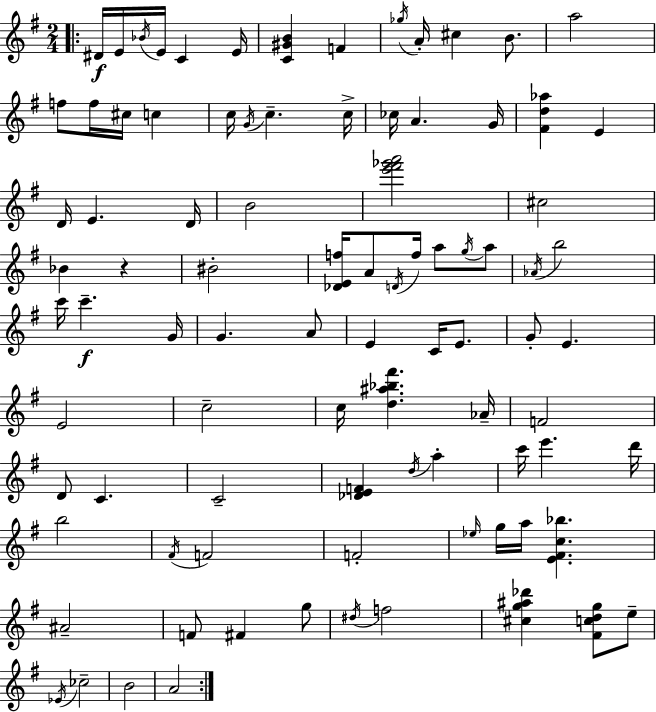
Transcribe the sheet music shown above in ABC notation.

X:1
T:
M:2/4
L:1/8
K:G
|: !f!^D/2 E/2 {/_B/2} E/2 C2 E/2 | [C^GB]2 =F2 | {/_g/2} .A/2 ^c2 B3/2 | a4 |
=f =f/2 ^c/2 =c2 | c/2 {/G/2} !tenuto!c3 !accent!c/2 | _c/2 A3 G/2 | [Fd_a]2 E2 |
D/2 E3 D/2 | B4 | [e'f'_g'a']4 | ^c4 |
_B2 z2 | .^B4 | [_DE=f]/2 A {/=D/2} =f/2 a {/g/2} a | {/_A/2} b4 |
c'/2 !f!!tenuto!c'3 G/2 | G3 A | E2 C/2 E3/2 | .G E3 |
E4 | !tenuto!c4 | c/2 [d^a_bf']3 !tenuto!_A/2 | =F4 |
D C3 | !tenuto!C4 | [_DE=F]2 {/=d/2} .a2 | c'/2 e'3 d'/2 |
b4 | {/F/2} =F4 | .=F4 | {_e/2} g/2 a/2 [=EFc_b]3 |
!tenuto!^A4 | =F ^F2 g | {/^d/2} =f4 | [^cg^a_d']2 [F=c=dg] !tenuto!e |
{/_E/2} !tenuto!_c4 | B4 | A4 :|